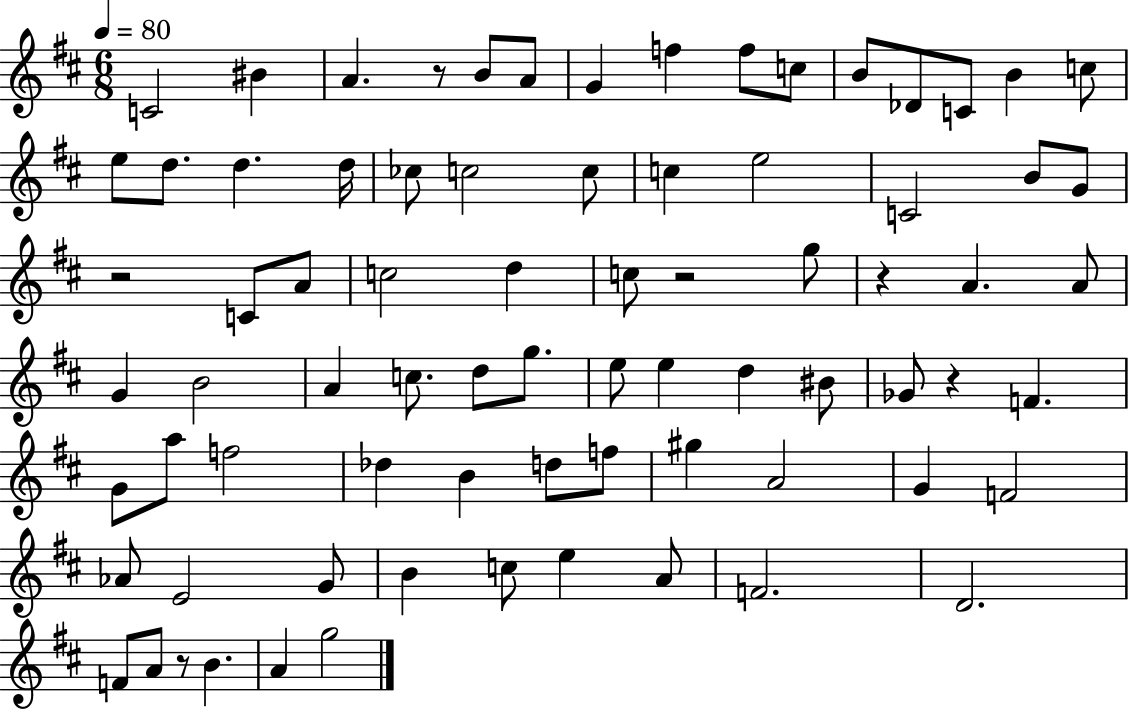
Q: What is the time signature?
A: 6/8